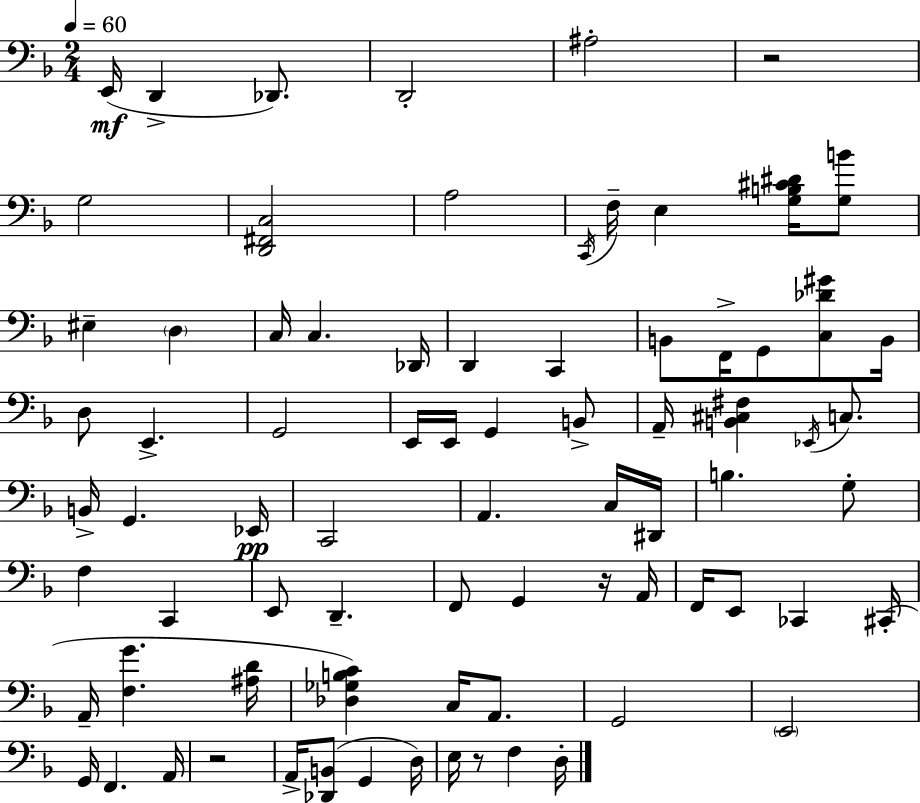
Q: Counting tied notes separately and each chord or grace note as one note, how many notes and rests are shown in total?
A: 78